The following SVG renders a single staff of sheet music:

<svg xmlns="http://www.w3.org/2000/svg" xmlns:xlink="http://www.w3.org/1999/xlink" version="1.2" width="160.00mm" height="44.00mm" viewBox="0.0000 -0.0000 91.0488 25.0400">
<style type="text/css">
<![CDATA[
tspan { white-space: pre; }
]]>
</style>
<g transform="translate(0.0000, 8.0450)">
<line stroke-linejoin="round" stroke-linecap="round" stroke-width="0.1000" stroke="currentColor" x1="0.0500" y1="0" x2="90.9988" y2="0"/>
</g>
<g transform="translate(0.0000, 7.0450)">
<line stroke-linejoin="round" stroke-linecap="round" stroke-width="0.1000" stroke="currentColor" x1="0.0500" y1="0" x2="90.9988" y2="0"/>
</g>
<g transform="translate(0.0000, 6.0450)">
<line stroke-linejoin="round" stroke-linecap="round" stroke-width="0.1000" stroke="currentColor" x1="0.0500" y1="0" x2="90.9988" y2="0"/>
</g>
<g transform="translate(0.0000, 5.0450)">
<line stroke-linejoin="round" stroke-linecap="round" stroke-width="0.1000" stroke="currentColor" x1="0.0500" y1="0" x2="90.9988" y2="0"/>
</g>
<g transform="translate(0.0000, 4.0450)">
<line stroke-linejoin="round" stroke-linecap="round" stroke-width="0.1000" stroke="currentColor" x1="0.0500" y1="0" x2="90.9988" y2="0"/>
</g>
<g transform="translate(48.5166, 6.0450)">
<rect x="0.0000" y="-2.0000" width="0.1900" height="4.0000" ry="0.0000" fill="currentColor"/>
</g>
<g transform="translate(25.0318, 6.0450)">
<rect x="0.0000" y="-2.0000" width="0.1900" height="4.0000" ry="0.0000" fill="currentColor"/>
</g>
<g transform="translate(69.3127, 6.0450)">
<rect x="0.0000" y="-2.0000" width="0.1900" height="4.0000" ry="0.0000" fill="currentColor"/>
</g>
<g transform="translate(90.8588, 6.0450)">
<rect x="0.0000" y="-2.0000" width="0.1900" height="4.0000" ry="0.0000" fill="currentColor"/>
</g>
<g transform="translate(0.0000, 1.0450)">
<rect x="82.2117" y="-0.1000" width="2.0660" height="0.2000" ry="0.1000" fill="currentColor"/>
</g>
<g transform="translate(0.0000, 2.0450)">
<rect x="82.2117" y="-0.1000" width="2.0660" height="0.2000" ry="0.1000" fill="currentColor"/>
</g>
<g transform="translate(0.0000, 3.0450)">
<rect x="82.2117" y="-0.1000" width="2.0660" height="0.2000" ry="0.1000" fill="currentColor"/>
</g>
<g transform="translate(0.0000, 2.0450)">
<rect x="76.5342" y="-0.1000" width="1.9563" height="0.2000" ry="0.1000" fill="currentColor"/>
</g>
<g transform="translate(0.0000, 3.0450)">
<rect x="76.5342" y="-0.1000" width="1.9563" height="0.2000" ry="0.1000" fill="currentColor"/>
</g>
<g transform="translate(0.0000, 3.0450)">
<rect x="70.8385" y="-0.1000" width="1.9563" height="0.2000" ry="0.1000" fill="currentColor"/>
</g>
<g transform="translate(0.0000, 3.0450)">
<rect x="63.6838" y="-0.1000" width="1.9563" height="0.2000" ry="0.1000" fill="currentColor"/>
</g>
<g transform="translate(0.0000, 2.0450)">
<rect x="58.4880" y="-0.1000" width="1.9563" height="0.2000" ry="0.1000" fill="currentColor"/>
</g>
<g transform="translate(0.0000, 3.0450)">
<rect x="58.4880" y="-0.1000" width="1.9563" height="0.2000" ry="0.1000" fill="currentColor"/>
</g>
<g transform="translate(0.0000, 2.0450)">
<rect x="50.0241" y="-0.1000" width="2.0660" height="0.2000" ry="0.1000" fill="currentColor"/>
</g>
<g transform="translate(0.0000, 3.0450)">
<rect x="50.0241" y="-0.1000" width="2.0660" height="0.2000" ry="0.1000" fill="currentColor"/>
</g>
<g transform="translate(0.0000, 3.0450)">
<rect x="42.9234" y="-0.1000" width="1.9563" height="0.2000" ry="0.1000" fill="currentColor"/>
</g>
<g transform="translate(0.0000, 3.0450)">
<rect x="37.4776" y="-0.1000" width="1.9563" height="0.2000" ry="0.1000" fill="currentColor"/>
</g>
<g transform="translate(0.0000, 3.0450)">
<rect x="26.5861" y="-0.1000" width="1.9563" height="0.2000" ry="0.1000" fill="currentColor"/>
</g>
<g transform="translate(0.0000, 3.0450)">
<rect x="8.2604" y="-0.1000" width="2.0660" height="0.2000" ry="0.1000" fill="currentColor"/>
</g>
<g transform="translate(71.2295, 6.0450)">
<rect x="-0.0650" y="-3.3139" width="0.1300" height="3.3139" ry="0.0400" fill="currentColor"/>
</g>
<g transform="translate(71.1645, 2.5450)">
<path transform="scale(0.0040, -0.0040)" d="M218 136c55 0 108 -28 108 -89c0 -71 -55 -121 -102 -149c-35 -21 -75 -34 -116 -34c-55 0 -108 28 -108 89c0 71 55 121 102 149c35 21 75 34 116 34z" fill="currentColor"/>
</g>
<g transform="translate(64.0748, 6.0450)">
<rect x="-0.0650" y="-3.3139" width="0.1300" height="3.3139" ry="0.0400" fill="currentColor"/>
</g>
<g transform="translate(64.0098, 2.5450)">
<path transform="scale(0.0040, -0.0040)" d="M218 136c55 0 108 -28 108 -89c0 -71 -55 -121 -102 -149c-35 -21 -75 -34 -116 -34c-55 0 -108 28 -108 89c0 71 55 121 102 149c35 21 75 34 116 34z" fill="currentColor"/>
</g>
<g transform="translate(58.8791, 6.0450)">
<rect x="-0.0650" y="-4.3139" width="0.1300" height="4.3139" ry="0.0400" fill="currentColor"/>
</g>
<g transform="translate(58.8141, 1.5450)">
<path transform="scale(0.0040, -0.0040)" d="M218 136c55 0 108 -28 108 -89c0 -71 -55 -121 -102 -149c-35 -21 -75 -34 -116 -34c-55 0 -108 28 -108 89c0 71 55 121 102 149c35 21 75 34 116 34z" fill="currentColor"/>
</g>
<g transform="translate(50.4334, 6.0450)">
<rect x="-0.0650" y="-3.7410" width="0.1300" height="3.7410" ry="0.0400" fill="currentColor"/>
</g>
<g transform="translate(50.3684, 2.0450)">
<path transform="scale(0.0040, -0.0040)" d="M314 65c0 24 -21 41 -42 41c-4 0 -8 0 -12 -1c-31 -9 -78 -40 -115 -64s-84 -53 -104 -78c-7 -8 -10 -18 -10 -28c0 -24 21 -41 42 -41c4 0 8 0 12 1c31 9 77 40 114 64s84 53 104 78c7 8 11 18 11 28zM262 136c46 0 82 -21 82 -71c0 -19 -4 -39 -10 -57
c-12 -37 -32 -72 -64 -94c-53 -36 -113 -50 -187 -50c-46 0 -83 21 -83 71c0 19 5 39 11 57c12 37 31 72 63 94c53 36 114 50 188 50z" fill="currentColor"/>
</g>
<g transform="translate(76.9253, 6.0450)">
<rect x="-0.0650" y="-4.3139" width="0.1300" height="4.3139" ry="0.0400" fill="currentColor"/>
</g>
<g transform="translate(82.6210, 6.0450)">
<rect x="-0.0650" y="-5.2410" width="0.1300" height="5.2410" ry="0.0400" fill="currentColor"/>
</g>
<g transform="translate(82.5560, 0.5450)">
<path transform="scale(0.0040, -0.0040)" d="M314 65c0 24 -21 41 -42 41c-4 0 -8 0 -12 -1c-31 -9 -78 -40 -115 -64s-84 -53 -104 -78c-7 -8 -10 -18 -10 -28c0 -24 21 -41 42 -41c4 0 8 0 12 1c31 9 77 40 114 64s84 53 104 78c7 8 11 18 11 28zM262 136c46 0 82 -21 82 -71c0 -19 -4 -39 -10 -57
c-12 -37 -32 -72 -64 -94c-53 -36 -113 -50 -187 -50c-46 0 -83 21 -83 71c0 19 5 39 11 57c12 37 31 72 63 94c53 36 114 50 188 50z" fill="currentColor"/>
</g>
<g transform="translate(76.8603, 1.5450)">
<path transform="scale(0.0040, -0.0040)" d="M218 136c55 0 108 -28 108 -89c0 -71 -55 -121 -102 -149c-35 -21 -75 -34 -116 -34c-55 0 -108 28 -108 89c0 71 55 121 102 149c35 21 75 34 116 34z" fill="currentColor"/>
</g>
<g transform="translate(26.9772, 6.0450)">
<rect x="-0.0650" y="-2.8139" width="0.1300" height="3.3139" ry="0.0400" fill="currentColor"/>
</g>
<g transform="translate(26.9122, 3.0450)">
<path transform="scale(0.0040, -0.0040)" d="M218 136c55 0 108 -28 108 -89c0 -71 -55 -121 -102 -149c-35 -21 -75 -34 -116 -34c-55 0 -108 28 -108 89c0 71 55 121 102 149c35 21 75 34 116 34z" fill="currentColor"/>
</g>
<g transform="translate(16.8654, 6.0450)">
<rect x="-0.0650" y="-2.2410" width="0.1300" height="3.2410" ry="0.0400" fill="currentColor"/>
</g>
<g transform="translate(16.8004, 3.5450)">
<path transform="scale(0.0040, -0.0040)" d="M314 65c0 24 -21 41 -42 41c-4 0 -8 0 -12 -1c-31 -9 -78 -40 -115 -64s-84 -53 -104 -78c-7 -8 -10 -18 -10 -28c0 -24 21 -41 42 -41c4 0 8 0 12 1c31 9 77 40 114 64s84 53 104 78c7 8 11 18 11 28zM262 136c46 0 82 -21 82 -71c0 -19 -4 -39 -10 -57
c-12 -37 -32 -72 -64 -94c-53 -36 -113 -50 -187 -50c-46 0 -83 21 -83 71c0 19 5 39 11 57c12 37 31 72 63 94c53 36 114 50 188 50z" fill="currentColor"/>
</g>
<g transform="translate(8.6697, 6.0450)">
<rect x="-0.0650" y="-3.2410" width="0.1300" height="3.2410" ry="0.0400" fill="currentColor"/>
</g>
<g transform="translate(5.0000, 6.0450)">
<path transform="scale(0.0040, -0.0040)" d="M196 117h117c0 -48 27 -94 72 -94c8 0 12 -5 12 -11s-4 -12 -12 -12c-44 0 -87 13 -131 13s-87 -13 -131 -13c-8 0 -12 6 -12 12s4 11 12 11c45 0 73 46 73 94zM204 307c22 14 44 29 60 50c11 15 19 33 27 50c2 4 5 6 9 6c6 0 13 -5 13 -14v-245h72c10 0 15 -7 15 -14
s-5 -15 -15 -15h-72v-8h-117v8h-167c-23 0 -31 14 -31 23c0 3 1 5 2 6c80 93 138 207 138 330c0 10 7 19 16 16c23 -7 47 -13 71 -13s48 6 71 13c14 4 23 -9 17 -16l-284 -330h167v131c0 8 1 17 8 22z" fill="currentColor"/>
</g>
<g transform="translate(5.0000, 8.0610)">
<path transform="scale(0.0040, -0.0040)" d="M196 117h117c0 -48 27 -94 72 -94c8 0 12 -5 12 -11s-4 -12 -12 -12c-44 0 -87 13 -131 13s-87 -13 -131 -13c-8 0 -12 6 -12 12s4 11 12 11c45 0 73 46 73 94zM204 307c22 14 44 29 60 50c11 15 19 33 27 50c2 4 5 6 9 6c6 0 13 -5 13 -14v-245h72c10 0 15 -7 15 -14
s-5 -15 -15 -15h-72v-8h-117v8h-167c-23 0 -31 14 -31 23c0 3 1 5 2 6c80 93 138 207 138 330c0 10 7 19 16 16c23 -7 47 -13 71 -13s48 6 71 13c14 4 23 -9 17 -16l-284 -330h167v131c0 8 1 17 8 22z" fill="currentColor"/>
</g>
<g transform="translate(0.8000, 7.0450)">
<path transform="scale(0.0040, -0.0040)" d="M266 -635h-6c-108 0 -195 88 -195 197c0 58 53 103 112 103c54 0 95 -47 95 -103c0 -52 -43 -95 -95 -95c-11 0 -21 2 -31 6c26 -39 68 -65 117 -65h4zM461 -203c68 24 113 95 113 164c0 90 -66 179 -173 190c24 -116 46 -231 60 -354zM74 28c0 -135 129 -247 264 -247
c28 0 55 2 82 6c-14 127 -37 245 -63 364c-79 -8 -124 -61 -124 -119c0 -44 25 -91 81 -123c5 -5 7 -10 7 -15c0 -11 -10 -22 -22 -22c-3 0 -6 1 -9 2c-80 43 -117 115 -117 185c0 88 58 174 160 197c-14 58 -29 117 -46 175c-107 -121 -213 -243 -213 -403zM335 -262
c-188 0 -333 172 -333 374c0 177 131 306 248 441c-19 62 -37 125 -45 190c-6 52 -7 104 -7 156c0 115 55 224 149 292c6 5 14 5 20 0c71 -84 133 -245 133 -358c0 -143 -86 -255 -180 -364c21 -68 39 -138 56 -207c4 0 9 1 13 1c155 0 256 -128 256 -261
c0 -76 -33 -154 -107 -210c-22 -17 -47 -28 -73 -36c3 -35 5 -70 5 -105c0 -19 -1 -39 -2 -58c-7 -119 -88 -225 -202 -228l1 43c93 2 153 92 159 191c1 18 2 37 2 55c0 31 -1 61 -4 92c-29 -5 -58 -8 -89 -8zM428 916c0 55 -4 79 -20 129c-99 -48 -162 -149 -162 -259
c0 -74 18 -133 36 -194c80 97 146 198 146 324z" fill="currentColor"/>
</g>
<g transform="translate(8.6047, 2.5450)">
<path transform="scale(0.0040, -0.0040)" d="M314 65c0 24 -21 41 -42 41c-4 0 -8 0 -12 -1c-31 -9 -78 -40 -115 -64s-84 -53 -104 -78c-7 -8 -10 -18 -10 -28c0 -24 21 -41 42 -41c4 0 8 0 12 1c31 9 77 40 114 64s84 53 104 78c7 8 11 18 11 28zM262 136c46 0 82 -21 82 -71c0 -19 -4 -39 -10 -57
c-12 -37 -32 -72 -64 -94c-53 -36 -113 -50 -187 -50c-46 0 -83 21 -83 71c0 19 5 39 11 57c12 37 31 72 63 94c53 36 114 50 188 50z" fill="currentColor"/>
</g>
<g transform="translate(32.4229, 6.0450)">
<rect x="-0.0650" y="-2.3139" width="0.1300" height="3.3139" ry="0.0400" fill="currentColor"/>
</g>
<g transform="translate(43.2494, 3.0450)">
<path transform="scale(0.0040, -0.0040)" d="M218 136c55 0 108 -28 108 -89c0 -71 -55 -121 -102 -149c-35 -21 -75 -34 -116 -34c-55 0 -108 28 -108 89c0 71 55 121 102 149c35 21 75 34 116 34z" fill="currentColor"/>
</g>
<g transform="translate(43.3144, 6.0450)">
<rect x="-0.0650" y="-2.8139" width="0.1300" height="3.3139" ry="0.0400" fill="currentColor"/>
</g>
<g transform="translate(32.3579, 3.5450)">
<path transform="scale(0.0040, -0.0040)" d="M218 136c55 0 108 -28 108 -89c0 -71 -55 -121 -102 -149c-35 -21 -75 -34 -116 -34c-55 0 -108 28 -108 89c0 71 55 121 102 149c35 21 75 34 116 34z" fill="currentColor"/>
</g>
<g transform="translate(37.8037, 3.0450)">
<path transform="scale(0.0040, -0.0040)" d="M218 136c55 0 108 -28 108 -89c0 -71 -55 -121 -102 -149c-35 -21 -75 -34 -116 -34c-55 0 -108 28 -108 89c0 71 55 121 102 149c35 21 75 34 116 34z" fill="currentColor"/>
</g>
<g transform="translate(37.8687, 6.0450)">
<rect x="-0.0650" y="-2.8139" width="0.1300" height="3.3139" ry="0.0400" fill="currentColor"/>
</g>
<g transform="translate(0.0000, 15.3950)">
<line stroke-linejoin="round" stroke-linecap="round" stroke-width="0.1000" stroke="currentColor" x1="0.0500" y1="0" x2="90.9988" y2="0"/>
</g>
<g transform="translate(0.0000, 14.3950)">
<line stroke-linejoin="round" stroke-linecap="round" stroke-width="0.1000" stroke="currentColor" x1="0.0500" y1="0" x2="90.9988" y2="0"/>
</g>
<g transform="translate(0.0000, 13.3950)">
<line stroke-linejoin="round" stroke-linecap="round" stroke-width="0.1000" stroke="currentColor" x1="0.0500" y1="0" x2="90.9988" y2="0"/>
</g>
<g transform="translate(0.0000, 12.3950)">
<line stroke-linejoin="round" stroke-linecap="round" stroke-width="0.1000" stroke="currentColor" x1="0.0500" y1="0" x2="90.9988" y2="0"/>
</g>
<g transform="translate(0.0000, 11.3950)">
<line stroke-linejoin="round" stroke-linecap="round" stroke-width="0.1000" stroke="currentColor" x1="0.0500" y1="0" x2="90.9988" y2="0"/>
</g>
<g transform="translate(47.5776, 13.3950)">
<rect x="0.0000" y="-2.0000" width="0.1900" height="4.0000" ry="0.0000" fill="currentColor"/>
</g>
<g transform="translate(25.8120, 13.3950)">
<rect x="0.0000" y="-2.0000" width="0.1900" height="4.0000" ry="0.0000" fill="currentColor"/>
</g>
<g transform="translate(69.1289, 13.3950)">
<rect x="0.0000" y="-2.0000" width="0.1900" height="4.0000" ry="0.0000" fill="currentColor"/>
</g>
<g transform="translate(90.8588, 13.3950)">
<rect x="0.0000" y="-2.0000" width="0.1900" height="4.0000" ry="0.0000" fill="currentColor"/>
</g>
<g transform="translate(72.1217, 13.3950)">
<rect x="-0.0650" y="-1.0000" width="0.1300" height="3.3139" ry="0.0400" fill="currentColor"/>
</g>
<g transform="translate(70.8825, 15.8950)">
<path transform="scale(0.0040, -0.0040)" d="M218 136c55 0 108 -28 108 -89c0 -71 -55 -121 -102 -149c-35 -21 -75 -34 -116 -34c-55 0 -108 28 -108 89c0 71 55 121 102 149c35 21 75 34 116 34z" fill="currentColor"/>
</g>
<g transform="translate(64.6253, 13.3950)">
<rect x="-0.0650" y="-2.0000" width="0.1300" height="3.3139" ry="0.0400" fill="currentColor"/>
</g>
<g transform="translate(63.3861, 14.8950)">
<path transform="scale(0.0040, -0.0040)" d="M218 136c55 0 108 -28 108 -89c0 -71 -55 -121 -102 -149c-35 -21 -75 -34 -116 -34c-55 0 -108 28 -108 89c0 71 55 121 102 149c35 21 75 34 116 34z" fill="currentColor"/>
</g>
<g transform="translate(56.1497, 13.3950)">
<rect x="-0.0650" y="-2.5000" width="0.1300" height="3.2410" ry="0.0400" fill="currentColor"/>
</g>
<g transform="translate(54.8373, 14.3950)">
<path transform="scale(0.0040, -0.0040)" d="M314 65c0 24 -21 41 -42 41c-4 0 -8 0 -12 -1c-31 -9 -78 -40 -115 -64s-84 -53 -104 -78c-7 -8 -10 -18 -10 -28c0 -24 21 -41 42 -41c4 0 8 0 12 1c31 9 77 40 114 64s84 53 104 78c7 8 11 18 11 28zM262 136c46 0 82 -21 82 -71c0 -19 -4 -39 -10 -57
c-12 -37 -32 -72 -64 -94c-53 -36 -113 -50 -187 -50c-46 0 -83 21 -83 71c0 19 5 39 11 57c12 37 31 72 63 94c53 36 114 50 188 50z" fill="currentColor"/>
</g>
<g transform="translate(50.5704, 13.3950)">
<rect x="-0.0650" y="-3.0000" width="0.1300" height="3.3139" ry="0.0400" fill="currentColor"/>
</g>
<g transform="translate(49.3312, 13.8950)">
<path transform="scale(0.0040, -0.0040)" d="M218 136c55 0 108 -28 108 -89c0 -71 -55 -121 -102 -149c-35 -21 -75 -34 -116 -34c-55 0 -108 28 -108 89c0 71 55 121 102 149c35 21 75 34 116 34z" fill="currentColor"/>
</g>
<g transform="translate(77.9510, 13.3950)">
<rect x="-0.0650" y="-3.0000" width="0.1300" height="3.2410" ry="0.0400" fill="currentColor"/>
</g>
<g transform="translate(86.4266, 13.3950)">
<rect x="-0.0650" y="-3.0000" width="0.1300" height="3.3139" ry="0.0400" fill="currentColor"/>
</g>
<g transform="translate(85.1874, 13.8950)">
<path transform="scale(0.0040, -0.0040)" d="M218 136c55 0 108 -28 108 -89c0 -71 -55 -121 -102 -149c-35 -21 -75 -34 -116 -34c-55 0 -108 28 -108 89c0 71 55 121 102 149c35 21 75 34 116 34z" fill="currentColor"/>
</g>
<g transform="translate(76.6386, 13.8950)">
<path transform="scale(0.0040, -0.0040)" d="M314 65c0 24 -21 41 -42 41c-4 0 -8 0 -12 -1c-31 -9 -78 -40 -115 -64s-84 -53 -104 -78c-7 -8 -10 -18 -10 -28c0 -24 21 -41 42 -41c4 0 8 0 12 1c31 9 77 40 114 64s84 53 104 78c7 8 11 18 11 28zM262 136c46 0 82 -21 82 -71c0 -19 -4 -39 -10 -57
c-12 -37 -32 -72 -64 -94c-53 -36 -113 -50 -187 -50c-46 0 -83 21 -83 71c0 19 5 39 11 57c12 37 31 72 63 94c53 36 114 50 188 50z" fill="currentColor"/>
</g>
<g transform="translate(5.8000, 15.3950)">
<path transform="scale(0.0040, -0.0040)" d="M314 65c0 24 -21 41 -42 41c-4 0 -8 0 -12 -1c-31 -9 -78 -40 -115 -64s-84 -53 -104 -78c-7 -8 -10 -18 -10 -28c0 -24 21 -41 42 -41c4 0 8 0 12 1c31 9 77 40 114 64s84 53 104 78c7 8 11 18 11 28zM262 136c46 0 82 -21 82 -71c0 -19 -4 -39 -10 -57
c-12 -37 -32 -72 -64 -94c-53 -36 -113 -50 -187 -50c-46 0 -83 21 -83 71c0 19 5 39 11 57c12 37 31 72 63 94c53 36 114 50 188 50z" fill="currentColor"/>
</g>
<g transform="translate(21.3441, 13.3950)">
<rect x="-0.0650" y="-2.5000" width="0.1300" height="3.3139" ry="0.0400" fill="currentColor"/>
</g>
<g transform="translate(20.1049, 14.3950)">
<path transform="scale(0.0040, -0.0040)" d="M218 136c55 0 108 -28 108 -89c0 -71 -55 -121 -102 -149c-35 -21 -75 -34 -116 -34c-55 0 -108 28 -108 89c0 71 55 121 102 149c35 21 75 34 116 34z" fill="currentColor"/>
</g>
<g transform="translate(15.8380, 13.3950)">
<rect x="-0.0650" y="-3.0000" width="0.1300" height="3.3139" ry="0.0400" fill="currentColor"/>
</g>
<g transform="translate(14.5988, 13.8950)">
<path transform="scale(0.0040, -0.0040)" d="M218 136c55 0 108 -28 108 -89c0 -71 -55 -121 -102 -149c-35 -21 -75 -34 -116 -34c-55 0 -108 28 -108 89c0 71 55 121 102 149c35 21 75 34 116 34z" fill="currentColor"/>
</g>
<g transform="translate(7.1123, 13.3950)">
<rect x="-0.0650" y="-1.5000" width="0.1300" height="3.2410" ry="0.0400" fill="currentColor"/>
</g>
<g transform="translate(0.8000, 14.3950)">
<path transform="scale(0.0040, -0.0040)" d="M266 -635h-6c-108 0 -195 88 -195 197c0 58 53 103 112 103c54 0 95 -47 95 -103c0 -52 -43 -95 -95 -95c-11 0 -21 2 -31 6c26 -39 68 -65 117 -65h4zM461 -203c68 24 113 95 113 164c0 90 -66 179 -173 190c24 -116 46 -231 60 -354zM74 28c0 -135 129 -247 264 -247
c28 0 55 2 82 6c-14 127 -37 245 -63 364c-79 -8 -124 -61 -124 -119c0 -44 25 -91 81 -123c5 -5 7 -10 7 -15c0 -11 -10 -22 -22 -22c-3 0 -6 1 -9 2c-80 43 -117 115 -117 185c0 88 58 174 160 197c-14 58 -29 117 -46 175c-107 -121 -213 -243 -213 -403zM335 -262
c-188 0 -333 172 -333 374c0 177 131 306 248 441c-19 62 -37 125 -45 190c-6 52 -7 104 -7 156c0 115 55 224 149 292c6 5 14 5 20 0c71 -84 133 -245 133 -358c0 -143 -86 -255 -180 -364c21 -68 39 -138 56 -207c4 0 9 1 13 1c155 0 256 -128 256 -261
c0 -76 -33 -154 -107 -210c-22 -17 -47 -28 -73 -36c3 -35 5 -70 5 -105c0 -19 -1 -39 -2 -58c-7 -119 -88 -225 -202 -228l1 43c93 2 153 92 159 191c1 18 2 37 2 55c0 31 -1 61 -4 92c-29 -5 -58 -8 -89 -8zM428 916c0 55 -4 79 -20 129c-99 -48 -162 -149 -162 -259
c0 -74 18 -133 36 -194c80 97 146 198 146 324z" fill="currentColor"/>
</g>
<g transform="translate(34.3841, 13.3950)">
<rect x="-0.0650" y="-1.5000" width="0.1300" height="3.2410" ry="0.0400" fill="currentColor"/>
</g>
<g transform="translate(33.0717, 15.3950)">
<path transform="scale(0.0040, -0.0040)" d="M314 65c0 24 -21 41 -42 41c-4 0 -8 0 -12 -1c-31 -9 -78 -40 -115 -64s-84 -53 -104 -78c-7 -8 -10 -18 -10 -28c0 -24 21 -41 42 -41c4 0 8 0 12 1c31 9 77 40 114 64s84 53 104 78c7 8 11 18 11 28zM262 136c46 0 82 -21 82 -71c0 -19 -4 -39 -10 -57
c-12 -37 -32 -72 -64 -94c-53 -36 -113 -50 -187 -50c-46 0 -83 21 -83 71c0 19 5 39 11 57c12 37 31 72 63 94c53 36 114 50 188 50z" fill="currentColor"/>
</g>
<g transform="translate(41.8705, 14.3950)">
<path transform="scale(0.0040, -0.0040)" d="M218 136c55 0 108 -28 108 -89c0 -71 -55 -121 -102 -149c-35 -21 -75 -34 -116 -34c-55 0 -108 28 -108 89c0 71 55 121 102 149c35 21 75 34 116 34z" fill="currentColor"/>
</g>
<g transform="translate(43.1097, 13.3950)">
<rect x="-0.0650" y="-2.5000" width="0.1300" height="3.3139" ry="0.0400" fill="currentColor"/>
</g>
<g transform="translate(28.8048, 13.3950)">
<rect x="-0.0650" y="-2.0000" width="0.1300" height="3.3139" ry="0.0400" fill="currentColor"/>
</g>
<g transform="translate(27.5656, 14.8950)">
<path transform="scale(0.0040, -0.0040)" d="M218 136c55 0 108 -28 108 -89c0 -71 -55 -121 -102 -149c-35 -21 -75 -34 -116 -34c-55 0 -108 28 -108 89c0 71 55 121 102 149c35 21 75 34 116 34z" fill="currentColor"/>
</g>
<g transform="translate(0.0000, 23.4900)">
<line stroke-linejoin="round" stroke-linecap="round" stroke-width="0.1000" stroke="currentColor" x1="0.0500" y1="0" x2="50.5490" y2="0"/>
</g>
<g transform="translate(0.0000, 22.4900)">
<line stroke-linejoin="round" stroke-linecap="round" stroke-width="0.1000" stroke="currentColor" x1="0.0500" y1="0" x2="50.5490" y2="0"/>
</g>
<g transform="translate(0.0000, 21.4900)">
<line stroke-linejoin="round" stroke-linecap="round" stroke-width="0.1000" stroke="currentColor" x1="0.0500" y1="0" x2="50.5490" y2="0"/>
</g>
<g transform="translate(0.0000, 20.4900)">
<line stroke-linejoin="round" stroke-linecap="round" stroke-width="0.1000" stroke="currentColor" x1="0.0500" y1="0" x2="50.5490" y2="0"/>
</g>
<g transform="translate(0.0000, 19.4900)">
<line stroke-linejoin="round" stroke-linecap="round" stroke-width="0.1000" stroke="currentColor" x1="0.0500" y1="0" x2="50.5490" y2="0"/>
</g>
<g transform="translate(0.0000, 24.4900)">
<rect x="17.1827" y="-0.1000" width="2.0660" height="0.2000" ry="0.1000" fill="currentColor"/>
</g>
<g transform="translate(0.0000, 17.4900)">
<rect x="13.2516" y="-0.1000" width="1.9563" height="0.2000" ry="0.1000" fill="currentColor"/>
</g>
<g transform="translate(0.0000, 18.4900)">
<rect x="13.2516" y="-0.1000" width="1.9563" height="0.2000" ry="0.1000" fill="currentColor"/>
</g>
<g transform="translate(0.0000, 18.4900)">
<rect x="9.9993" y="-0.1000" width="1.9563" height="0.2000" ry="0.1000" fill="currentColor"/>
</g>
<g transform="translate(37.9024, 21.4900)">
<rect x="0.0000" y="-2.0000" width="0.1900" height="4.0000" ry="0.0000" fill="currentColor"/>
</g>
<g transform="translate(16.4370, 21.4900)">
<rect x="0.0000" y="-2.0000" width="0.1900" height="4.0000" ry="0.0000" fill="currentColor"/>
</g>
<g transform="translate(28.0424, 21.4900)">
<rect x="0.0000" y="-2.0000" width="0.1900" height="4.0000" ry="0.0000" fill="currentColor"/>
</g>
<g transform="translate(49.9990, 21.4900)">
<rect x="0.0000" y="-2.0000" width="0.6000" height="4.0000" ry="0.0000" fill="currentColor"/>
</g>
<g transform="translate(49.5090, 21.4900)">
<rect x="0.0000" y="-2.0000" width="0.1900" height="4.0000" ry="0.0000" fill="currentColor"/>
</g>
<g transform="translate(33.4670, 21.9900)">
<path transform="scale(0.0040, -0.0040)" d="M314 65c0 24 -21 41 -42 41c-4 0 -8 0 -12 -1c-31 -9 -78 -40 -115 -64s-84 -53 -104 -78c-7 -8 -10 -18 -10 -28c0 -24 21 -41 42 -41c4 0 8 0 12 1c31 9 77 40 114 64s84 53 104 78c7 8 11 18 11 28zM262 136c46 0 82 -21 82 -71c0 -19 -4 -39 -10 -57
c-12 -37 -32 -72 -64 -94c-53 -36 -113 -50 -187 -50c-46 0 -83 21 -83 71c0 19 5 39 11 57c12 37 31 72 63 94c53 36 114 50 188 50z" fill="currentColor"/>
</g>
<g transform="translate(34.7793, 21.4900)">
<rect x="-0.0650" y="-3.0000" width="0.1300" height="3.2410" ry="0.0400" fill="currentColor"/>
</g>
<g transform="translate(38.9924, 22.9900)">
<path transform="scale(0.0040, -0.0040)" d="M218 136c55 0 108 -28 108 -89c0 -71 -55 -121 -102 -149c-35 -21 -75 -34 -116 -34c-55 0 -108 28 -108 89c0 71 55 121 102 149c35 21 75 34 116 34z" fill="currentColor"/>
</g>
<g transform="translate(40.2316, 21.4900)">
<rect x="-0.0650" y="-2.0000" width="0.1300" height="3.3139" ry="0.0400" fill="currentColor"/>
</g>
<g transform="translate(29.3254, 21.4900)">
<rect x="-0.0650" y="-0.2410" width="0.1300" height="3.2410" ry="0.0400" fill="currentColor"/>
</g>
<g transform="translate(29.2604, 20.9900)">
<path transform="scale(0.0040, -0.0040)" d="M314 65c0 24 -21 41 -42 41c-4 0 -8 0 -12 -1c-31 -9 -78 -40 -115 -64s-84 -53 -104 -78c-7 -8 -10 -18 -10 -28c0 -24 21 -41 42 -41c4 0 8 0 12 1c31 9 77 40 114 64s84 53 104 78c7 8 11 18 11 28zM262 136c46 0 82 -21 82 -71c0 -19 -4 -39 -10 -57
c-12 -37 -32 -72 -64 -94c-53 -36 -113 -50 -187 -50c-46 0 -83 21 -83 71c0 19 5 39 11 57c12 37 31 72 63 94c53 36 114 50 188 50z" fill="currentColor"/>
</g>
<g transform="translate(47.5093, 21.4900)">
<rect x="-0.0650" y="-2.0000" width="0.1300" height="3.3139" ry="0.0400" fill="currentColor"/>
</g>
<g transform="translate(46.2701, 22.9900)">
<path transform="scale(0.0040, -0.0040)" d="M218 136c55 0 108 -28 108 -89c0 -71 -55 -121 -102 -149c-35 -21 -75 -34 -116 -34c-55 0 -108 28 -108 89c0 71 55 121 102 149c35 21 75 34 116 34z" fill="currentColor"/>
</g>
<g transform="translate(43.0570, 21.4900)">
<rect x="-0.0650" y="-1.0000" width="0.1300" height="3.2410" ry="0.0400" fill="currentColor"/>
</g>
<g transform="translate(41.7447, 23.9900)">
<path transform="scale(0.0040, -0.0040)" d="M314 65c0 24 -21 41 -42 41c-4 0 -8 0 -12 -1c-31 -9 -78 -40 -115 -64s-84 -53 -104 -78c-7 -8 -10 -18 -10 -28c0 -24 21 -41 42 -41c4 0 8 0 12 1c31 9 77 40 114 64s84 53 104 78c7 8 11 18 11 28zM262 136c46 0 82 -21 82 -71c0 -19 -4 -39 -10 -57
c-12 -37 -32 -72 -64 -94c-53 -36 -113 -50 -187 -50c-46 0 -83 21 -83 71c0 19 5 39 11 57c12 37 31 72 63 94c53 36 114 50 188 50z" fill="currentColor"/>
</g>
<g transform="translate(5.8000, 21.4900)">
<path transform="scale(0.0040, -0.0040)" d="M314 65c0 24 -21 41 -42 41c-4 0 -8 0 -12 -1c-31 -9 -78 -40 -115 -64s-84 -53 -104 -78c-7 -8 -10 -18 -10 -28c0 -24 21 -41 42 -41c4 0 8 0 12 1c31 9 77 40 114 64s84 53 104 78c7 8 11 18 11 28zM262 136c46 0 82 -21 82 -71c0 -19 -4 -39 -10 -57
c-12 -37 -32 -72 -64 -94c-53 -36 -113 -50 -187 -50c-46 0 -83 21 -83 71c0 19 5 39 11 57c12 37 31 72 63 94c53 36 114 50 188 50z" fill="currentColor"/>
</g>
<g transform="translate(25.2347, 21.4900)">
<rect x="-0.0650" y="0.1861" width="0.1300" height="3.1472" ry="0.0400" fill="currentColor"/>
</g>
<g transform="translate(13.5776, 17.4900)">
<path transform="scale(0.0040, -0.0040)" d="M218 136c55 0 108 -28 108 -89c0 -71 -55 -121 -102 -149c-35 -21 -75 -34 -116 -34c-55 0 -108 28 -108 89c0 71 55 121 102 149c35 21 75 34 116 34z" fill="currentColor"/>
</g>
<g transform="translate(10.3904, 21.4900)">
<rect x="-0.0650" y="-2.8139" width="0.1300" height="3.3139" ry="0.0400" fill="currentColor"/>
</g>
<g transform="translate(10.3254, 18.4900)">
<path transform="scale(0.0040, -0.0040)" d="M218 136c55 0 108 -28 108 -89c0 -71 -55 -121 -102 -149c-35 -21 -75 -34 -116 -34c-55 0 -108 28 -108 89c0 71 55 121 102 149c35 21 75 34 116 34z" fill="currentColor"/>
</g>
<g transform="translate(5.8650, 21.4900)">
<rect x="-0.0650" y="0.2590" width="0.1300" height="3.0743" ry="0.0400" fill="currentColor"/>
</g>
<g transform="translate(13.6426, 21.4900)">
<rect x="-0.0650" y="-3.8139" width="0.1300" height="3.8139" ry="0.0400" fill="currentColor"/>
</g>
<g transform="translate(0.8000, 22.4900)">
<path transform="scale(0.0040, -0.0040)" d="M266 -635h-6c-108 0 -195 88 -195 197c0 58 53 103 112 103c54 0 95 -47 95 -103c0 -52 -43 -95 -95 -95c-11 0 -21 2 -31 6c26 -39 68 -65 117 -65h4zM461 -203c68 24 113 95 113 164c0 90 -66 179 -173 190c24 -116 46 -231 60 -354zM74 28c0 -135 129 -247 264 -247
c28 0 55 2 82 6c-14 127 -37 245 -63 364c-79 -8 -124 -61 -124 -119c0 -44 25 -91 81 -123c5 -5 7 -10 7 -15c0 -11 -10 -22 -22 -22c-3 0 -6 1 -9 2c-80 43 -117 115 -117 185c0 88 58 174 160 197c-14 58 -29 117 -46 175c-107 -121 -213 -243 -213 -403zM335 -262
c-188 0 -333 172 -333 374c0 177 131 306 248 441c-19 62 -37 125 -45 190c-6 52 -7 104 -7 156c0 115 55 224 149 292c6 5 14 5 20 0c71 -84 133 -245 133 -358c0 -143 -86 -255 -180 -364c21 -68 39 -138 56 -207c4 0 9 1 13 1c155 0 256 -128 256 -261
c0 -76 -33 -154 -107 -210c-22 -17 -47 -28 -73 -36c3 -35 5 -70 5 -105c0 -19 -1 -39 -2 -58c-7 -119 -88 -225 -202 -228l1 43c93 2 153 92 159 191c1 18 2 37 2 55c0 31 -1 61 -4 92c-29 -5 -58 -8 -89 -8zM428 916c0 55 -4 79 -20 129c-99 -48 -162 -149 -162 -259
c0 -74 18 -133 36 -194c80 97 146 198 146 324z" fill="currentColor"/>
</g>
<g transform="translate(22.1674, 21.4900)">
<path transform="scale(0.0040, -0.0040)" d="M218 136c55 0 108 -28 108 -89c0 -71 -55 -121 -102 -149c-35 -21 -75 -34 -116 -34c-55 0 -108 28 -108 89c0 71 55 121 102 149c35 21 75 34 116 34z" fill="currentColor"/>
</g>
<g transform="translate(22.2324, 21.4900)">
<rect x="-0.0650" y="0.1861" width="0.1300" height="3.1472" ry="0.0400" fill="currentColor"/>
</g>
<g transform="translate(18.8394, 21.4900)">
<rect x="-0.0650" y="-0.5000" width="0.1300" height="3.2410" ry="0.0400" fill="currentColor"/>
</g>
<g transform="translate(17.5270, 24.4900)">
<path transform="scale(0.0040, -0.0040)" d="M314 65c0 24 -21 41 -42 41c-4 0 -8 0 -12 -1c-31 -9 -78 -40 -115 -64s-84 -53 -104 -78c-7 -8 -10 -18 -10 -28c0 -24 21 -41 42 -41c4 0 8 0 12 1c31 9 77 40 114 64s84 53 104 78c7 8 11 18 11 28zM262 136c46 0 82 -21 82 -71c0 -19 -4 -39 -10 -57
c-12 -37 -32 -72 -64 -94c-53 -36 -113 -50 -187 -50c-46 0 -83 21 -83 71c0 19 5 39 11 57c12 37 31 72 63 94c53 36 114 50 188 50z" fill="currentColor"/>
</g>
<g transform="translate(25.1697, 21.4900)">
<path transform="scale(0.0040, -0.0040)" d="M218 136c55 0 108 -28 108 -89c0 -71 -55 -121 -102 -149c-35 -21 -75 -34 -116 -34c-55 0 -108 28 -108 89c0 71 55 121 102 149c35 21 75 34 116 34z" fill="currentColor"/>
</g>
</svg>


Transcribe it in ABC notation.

X:1
T:
M:4/4
L:1/8
K:C
b4 g4 | a2 g2 a2 a2 | c'4 d'2 b2 | b2 d'2 f'4 |
E4 A2 G2 | F2 E4 G2 | A2 G4 F2 | D2 A4 A2 |
B4 a2 c'2 | C4 B2 B2 | c4 A4 | F2 D4 F2 |]